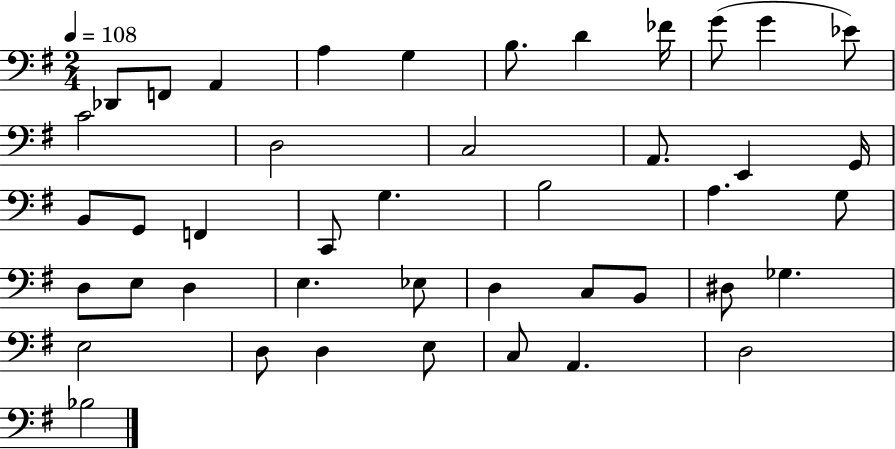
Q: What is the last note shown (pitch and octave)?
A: Bb3